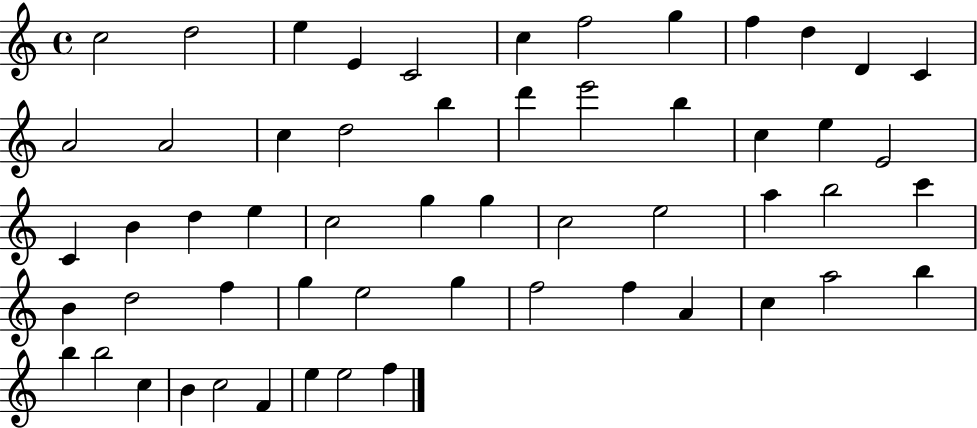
{
  \clef treble
  \time 4/4
  \defaultTimeSignature
  \key c \major
  c''2 d''2 | e''4 e'4 c'2 | c''4 f''2 g''4 | f''4 d''4 d'4 c'4 | \break a'2 a'2 | c''4 d''2 b''4 | d'''4 e'''2 b''4 | c''4 e''4 e'2 | \break c'4 b'4 d''4 e''4 | c''2 g''4 g''4 | c''2 e''2 | a''4 b''2 c'''4 | \break b'4 d''2 f''4 | g''4 e''2 g''4 | f''2 f''4 a'4 | c''4 a''2 b''4 | \break b''4 b''2 c''4 | b'4 c''2 f'4 | e''4 e''2 f''4 | \bar "|."
}